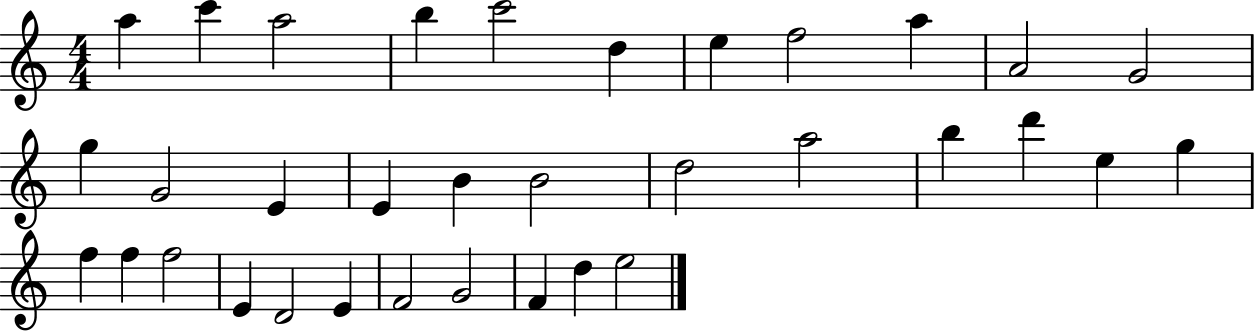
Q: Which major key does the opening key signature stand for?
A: C major